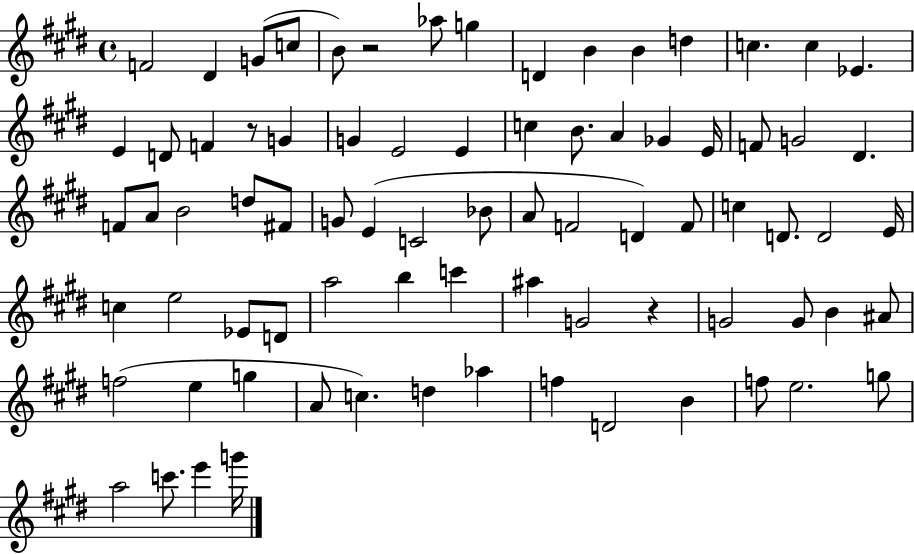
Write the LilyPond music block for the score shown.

{
  \clef treble
  \time 4/4
  \defaultTimeSignature
  \key e \major
  f'2 dis'4 g'8( c''8 | b'8) r2 aes''8 g''4 | d'4 b'4 b'4 d''4 | c''4. c''4 ees'4. | \break e'4 d'8 f'4 r8 g'4 | g'4 e'2 e'4 | c''4 b'8. a'4 ges'4 e'16 | f'8 g'2 dis'4. | \break f'8 a'8 b'2 d''8 fis'8 | g'8 e'4( c'2 bes'8 | a'8 f'2 d'4) f'8 | c''4 d'8. d'2 e'16 | \break c''4 e''2 ees'8 d'8 | a''2 b''4 c'''4 | ais''4 g'2 r4 | g'2 g'8 b'4 ais'8 | \break f''2( e''4 g''4 | a'8 c''4.) d''4 aes''4 | f''4 d'2 b'4 | f''8 e''2. g''8 | \break a''2 c'''8. e'''4 g'''16 | \bar "|."
}